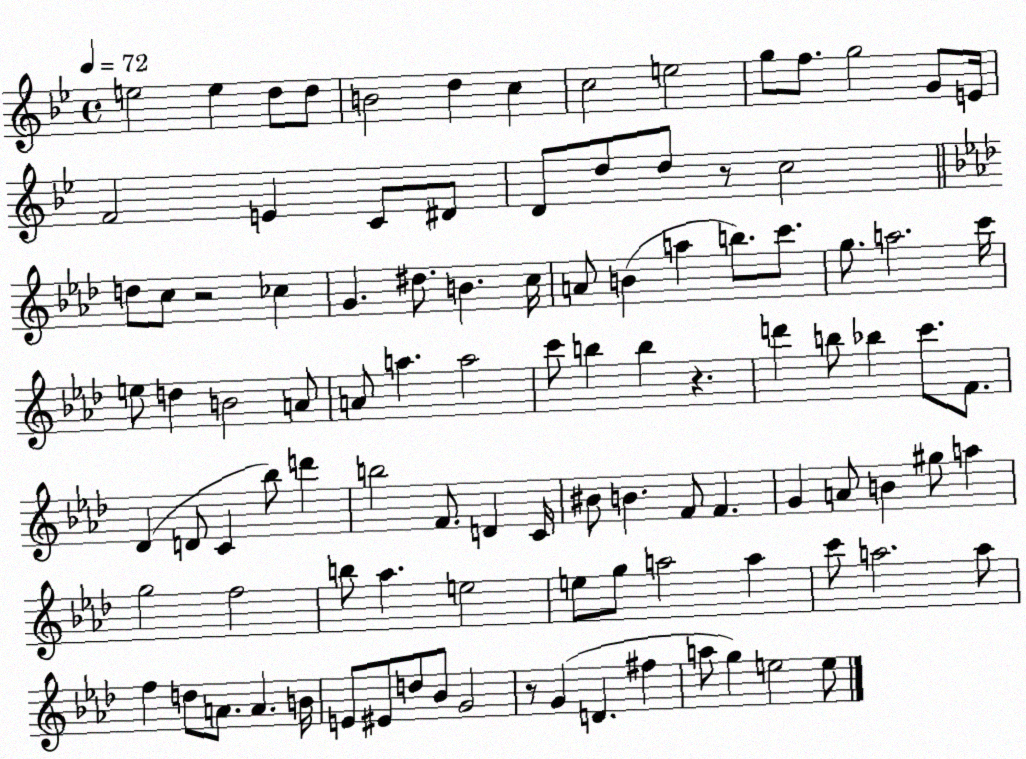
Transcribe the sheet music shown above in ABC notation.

X:1
T:
M:C
L:1/8
Q:1/4=72
K:Bb
=e4 =e2 d d | =B4 d2 c2 | c4 =e4 | g f3/2 g4 G =E/2 |
F4 =E2 C ^D | D d d z c4 ||
K:Fm
=d c z4 _c2 | G3 ^d3/2 =B3 c/2 | =A (=B2 =a2 =b3/2) c'3/2 | g3/2 =a6 c'/2 |
=e =d2 =B4 =A | =A =a3 =a4 | c' =b2 =b2 z3 | =d'2 =b _b2 c'3/2 F3/2 |
(D2 =D C2 b) =d'2 | =b4 F3/2 =D2 C/2 | ^B =B3 F F3 | G2 =A =B2 ^g =a2 |
g4 f4 | =b a3 =e4 | =e g =a4 =a2 | c' =a6 =a |
f2 =d =A3/2 =A3 =B/2 | =E ^E =d B G4 | z (G2 =D3 ^f2 | =a g2) =e4 =e |]